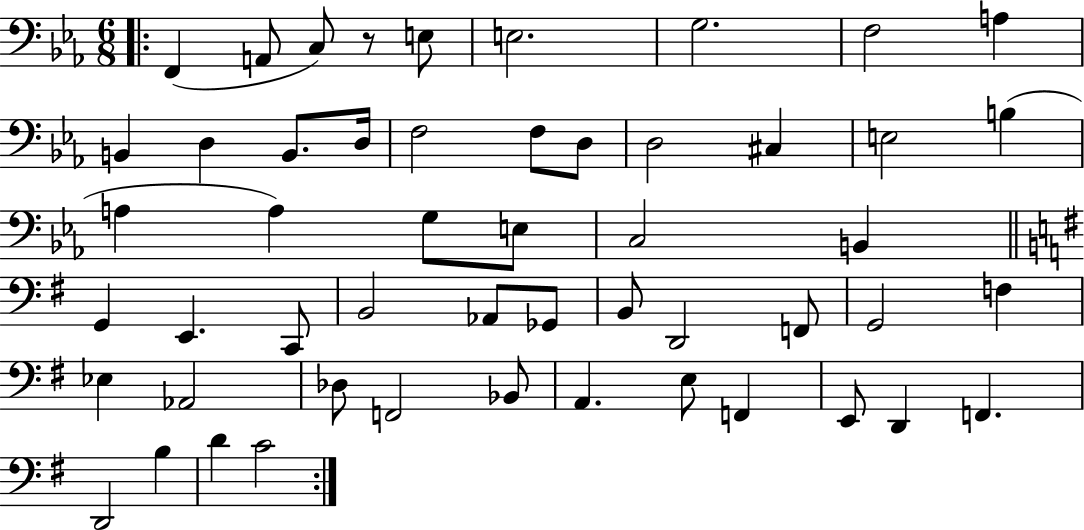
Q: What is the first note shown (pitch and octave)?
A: F2